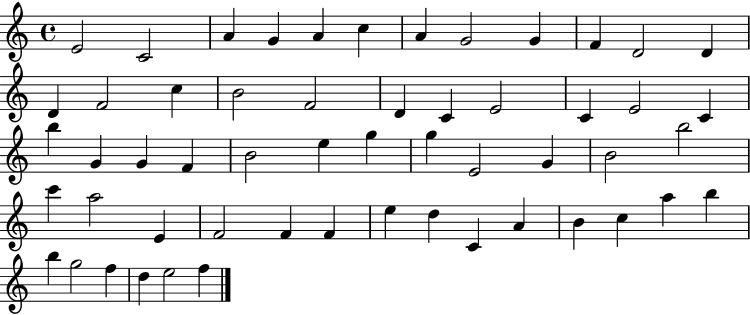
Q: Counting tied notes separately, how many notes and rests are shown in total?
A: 55